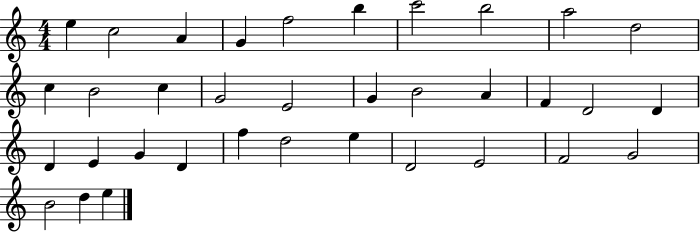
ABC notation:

X:1
T:
M:4/4
L:1/8
K:C
e2 c4 A2 | G2 f4 b2 | c'4 b4 | a4 d4 |
c2 B4 c2 | G4 E4 | G2 B4 A2 | F2 D4 D2 |
D2 E2 G2 D2 | f2 d4 e2 | D4 E4 | F4 G4 |
B4 d2 e2 |]